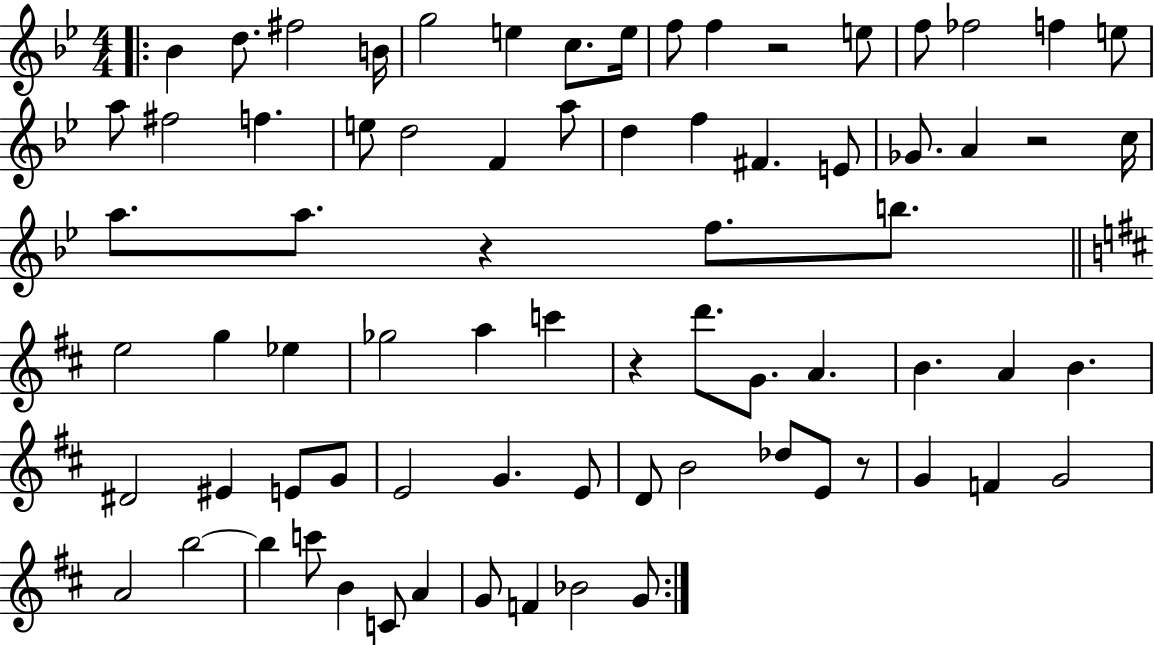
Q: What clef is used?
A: treble